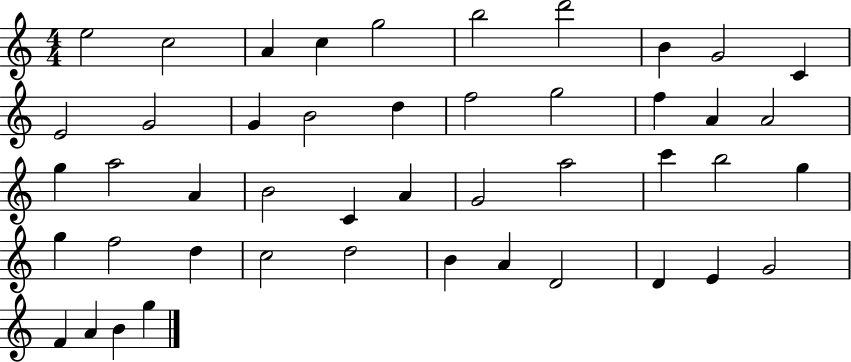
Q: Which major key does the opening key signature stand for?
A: C major